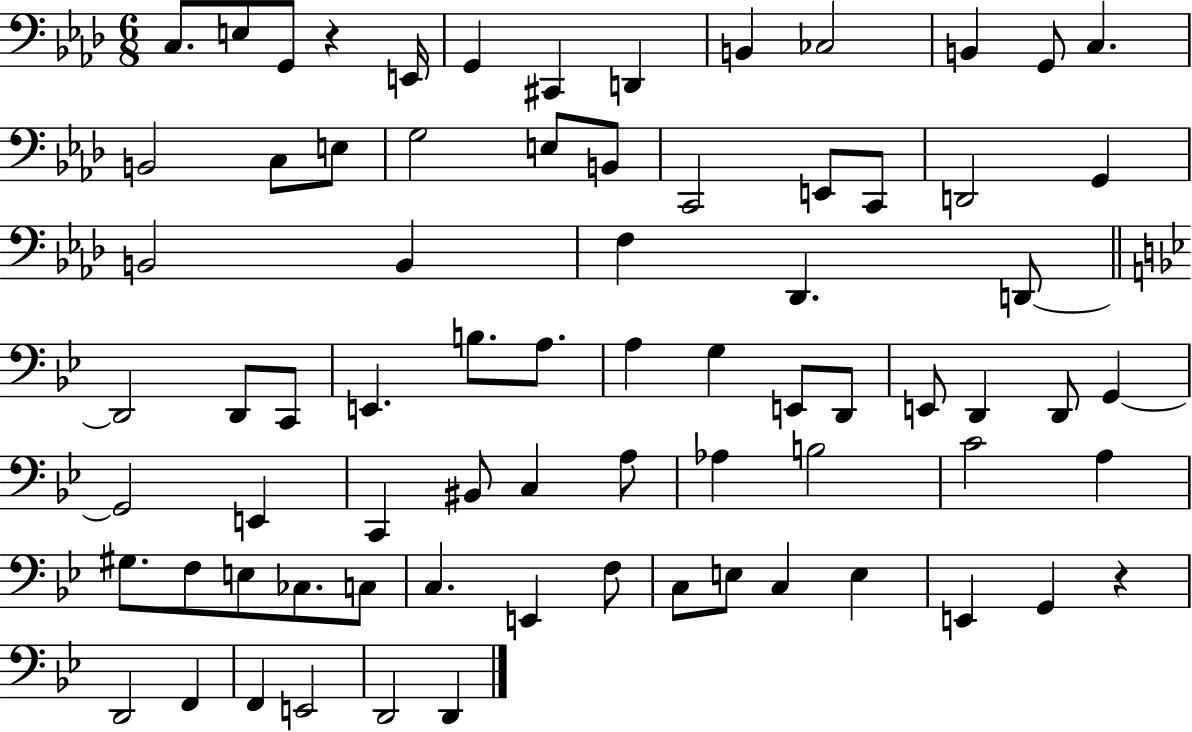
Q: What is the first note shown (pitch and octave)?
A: C3